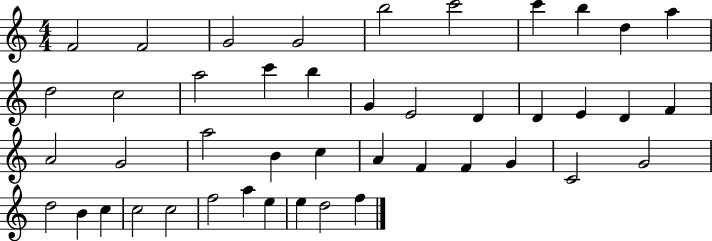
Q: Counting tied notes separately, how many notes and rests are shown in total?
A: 44